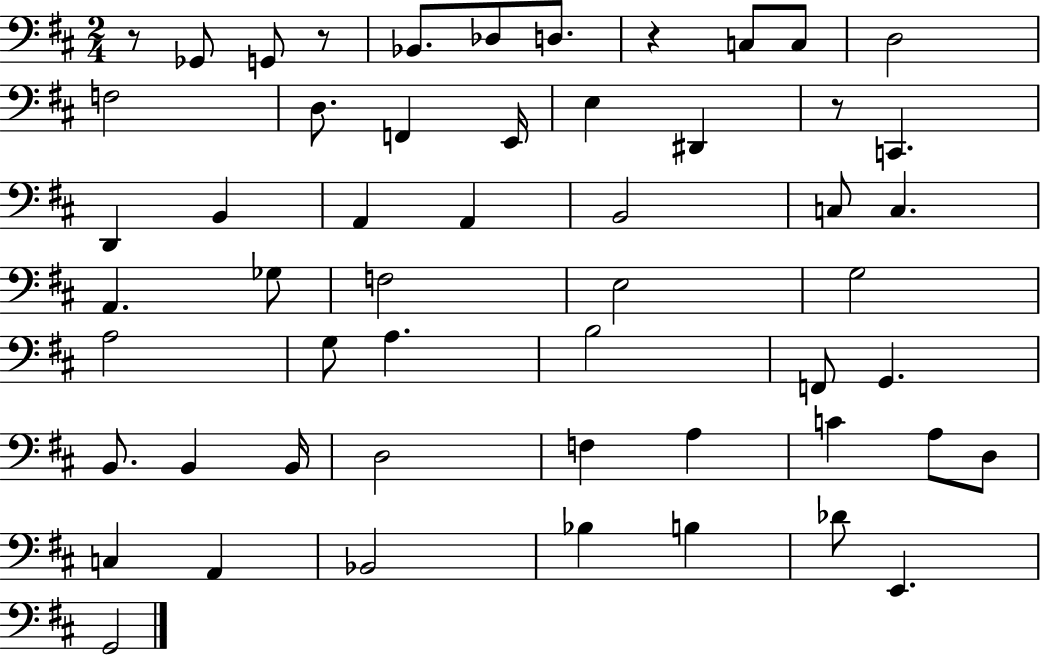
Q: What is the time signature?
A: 2/4